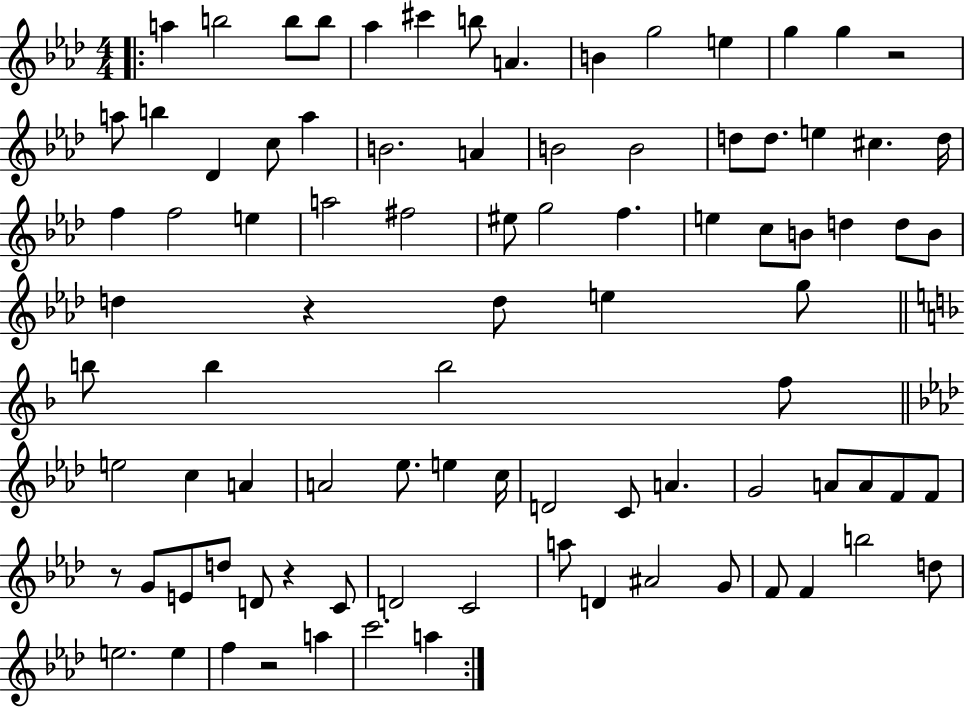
{
  \clef treble
  \numericTimeSignature
  \time 4/4
  \key aes \major
  \repeat volta 2 { \bar ".|:" a''4 b''2 b''8 b''8 | aes''4 cis'''4 b''8 a'4. | b'4 g''2 e''4 | g''4 g''4 r2 | \break a''8 b''4 des'4 c''8 a''4 | b'2. a'4 | b'2 b'2 | d''8 d''8. e''4 cis''4. d''16 | \break f''4 f''2 e''4 | a''2 fis''2 | eis''8 g''2 f''4. | e''4 c''8 b'8 d''4 d''8 b'8 | \break d''4 r4 d''8 e''4 g''8 | \bar "||" \break \key f \major b''8 b''4 b''2 f''8 | \bar "||" \break \key aes \major e''2 c''4 a'4 | a'2 ees''8. e''4 c''16 | d'2 c'8 a'4. | g'2 a'8 a'8 f'8 f'8 | \break r8 g'8 e'8 d''8 d'8 r4 c'8 | d'2 c'2 | a''8 d'4 ais'2 g'8 | f'8 f'4 b''2 d''8 | \break e''2. e''4 | f''4 r2 a''4 | c'''2. a''4 | }
}